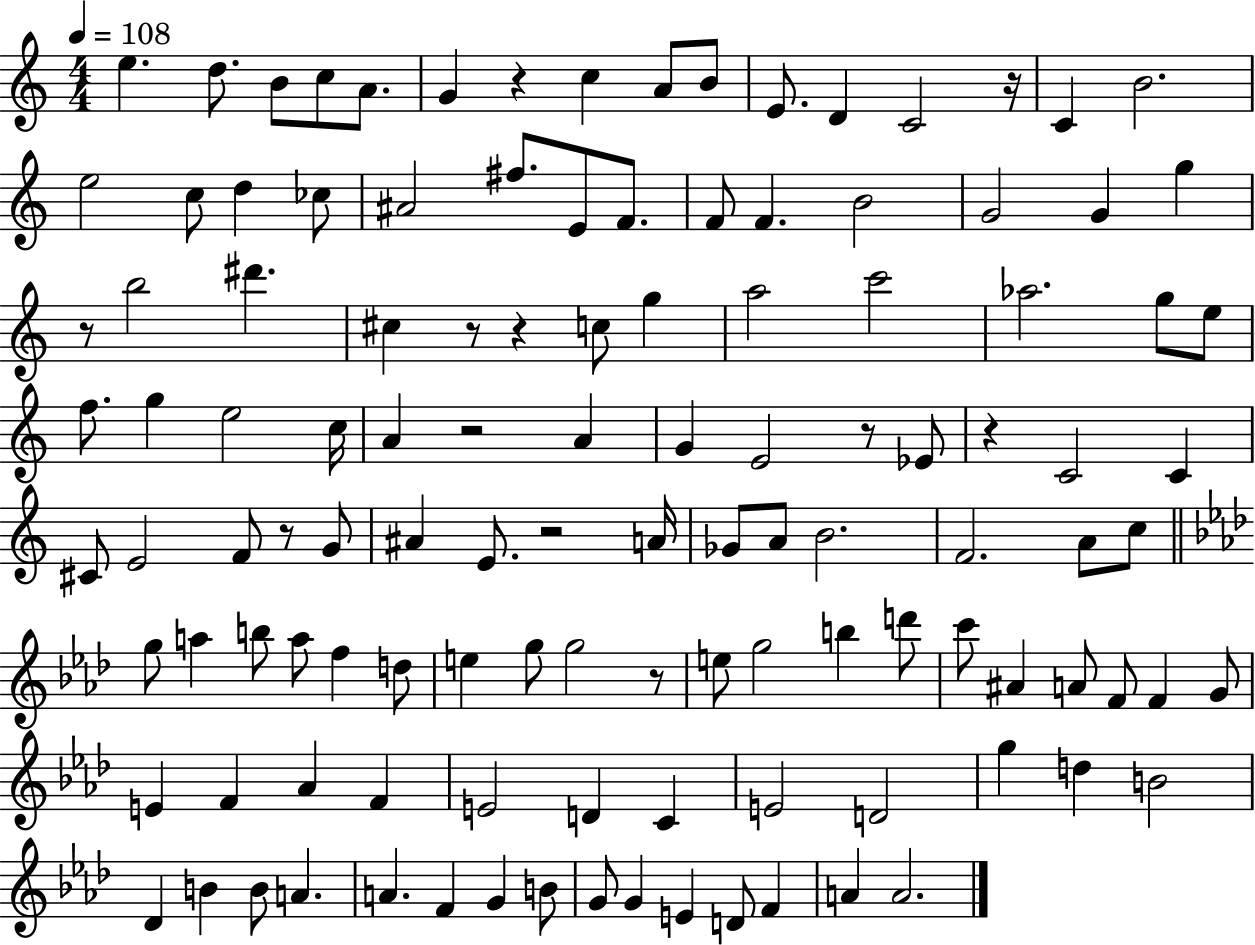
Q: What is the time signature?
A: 4/4